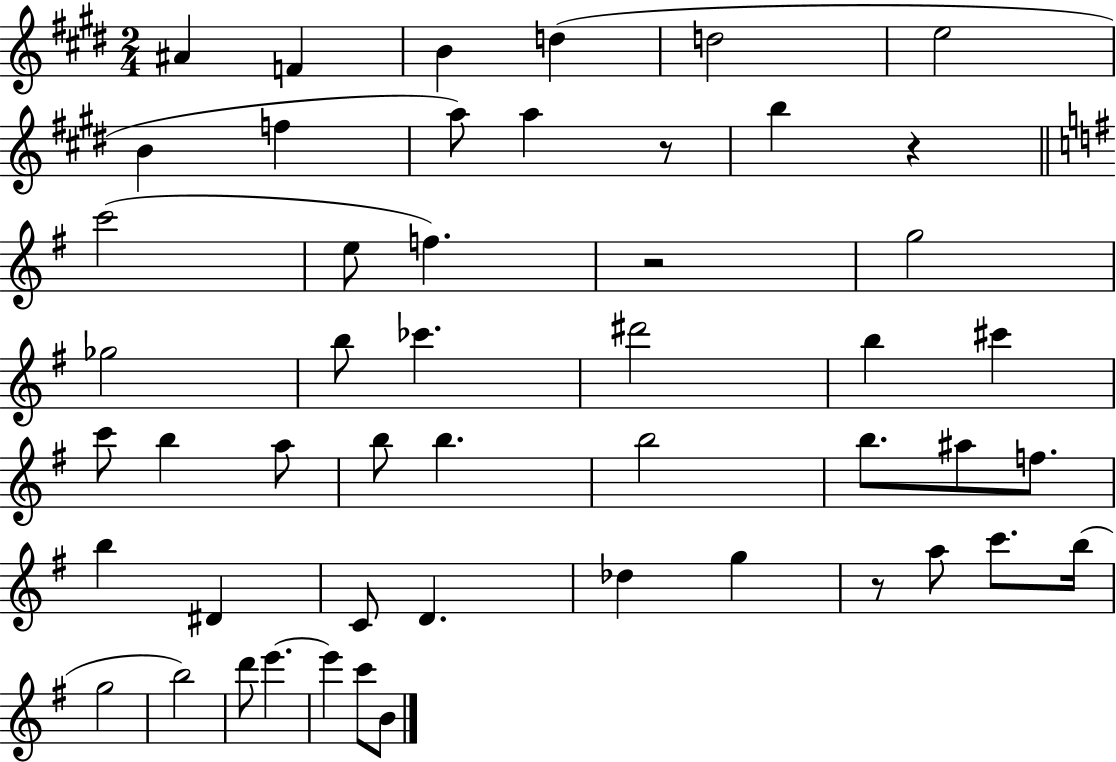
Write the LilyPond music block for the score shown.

{
  \clef treble
  \numericTimeSignature
  \time 2/4
  \key e \major
  ais'4 f'4 | b'4 d''4( | d''2 | e''2 | \break b'4 f''4 | a''8) a''4 r8 | b''4 r4 | \bar "||" \break \key g \major c'''2( | e''8 f''4.) | r2 | g''2 | \break ges''2 | b''8 ces'''4. | dis'''2 | b''4 cis'''4 | \break c'''8 b''4 a''8 | b''8 b''4. | b''2 | b''8. ais''8 f''8. | \break b''4 dis'4 | c'8 d'4. | des''4 g''4 | r8 a''8 c'''8. b''16( | \break g''2 | b''2) | d'''8 e'''4.~ | e'''4 c'''8 b'8 | \break \bar "|."
}